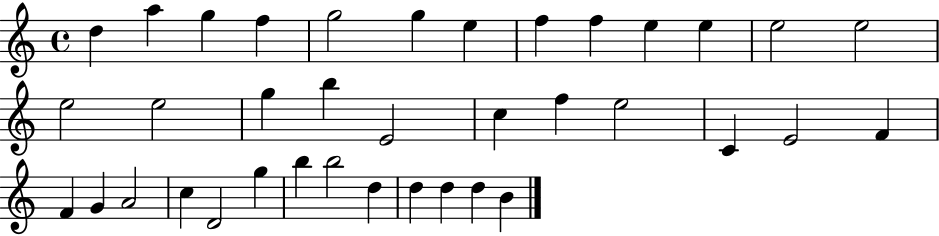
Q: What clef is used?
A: treble